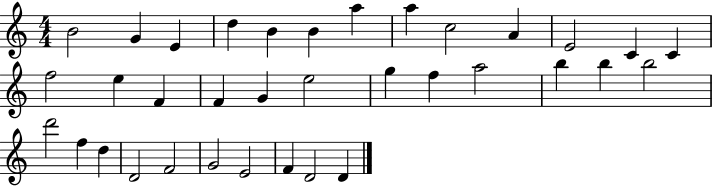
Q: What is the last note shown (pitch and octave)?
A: D4